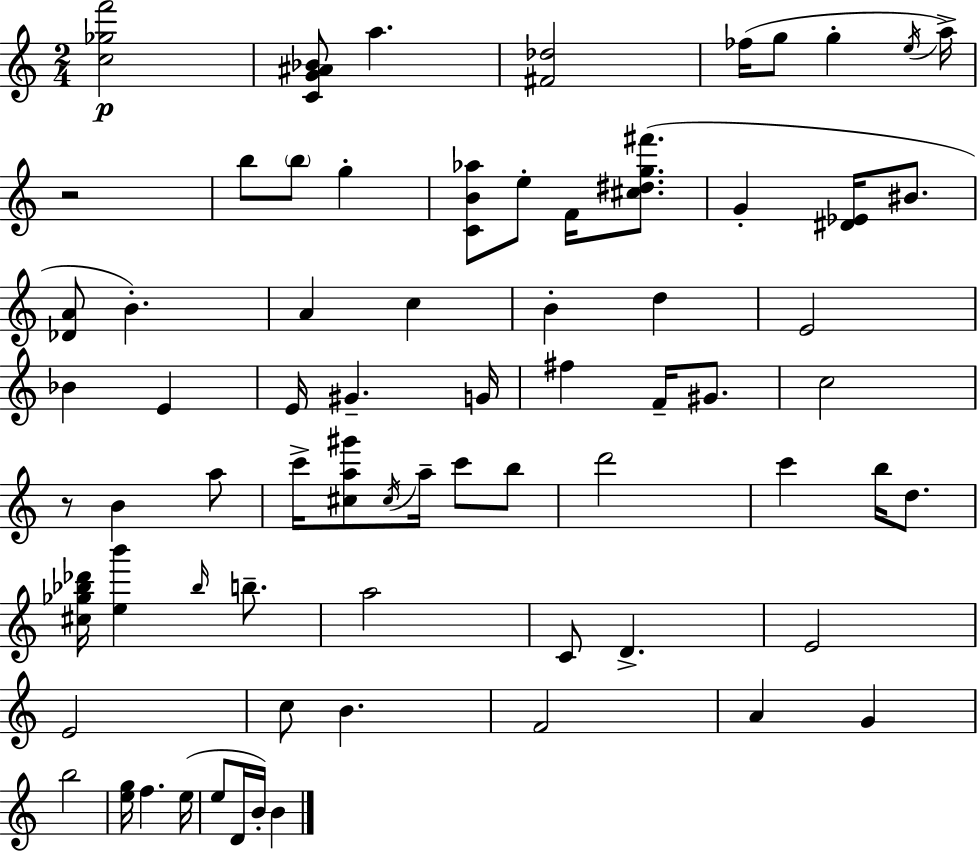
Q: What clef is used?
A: treble